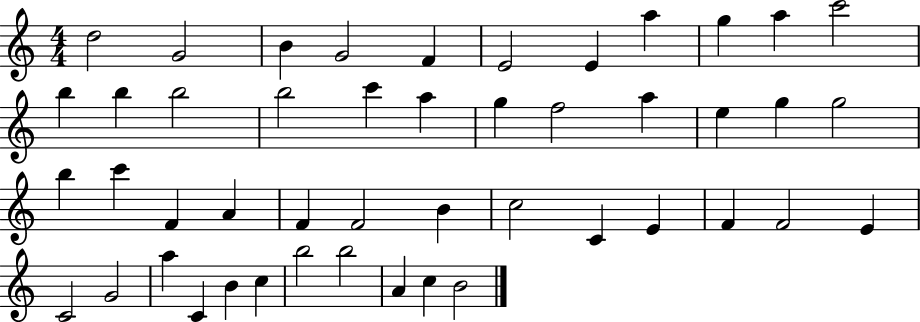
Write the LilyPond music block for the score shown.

{
  \clef treble
  \numericTimeSignature
  \time 4/4
  \key c \major
  d''2 g'2 | b'4 g'2 f'4 | e'2 e'4 a''4 | g''4 a''4 c'''2 | \break b''4 b''4 b''2 | b''2 c'''4 a''4 | g''4 f''2 a''4 | e''4 g''4 g''2 | \break b''4 c'''4 f'4 a'4 | f'4 f'2 b'4 | c''2 c'4 e'4 | f'4 f'2 e'4 | \break c'2 g'2 | a''4 c'4 b'4 c''4 | b''2 b''2 | a'4 c''4 b'2 | \break \bar "|."
}